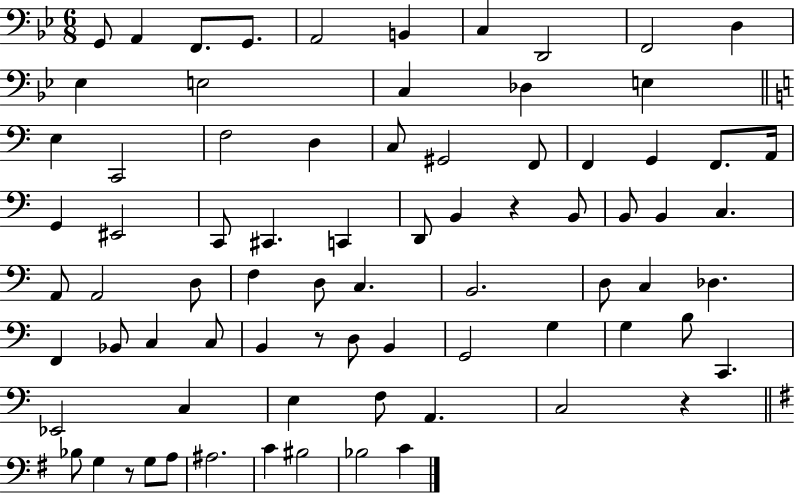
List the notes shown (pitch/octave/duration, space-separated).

G2/e A2/q F2/e. G2/e. A2/h B2/q C3/q D2/h F2/h D3/q Eb3/q E3/h C3/q Db3/q E3/q E3/q C2/h F3/h D3/q C3/e G#2/h F2/e F2/q G2/q F2/e. A2/s G2/q E#2/h C2/e C#2/q. C2/q D2/e B2/q R/q B2/e B2/e B2/q C3/q. A2/e A2/h D3/e F3/q D3/e C3/q. B2/h. D3/e C3/q Db3/q. F2/q Bb2/e C3/q C3/e B2/q R/e D3/e B2/q G2/h G3/q G3/q B3/e C2/q. Eb2/h C3/q E3/q F3/e A2/q. C3/h R/q Bb3/e G3/q R/e G3/e A3/e A#3/h. C4/q B#3/h Bb3/h C4/q